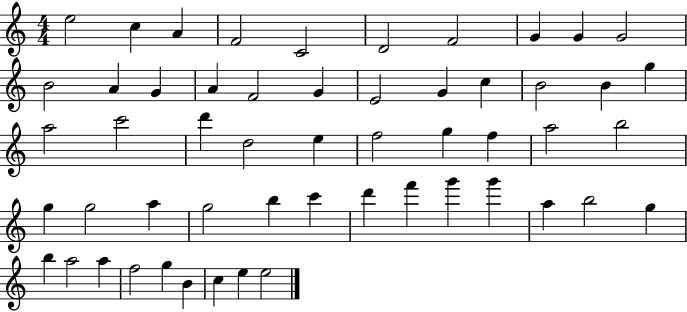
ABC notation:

X:1
T:
M:4/4
L:1/8
K:C
e4 c2 A2 | F4 C4 | D4 F4 | G2 G2 G4 |
B4 A2 G2 | A2 F4 G2 | E4 G2 c2 | B4 B2 g2 |
a4 c'4 | d'2 d4 e2 | f4 g2 f2 | a4 b4 |
g2 g4 a2 | g4 b2 c'2 | d'2 f'2 g'2 g'2 | a2 b4 g2 |
b2 a4 a2 | f4 g2 B2 | c2 e2 e4 |]